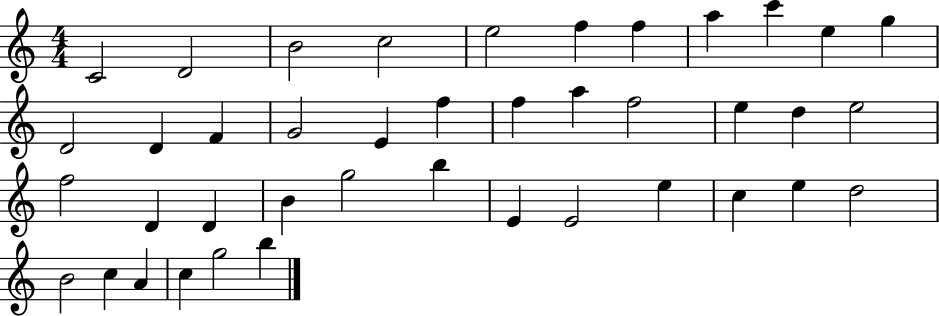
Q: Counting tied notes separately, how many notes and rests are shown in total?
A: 41